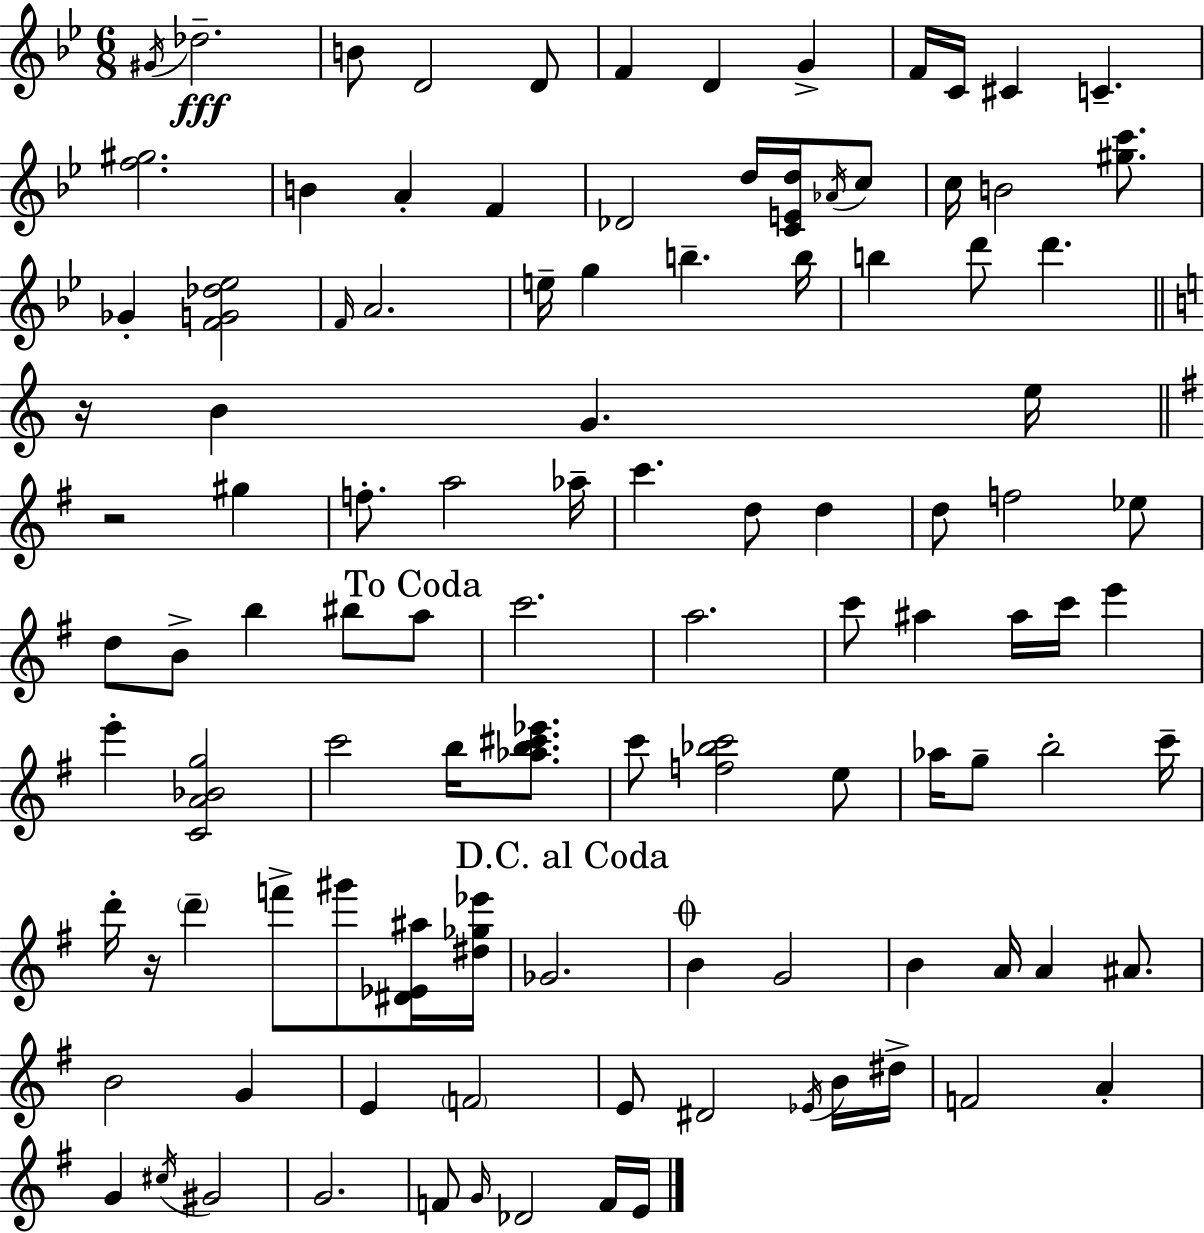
X:1
T:
M:6/8
L:1/8
K:Bb
{/^G/2} !fff!!tenuto!_d6 | =B D4 D | F2 D2 !accent!G2 | F/2 C/2 ^C2 !tenuto!=C3 |
[f^g]6 | =B2 .A2 F2 | _D4 =d/2 [C=E=d]/2 {/_A/2} c | c/2 =B4 [^gc']3/2 |
._G2 [F=G_de]4 | {F/2} A6 | !tenuto!=e/2 g2 !tenuto!=b3 =b/2 | =b2 d' d'3 ||
K:C
z/2 B2 G3 e/2 ||
K:G
z4 ^g2 | .=f3/2 a4 !tenuto!_a/2 | c'3 d d2 | d =f4 _e |
d !accent!B b2 ^b a "^To Coda"| c'6 | a6 | c' ^a2 ^a/2 c'/2 e'2 |
.e'2 [CA_Bg]4 | c'4 b/2 [_ab^c'_e']3/2 | c' [=f_bc']4 e | _a/2 !tenuto!g .b4 !tenuto!c'/2 |
.d'/2 z/2 !tenuto!d'2 !accent!=f' ^g' [^D_E^a]/2 [^d_g_e']/2 | _G6 "^D.C. al Coda"| !coda!B2 G4 | B2 A/2 A2 ^A3/2 |
B4 G2 | E2 =F4 | E ^D4 {/_E/2} B/2 !accent!^d/2 | =F4 .A2 |
G2 {/^c/2} ^G4 | G6 | =F {G/2} _D4 =F/2 E/2 |]